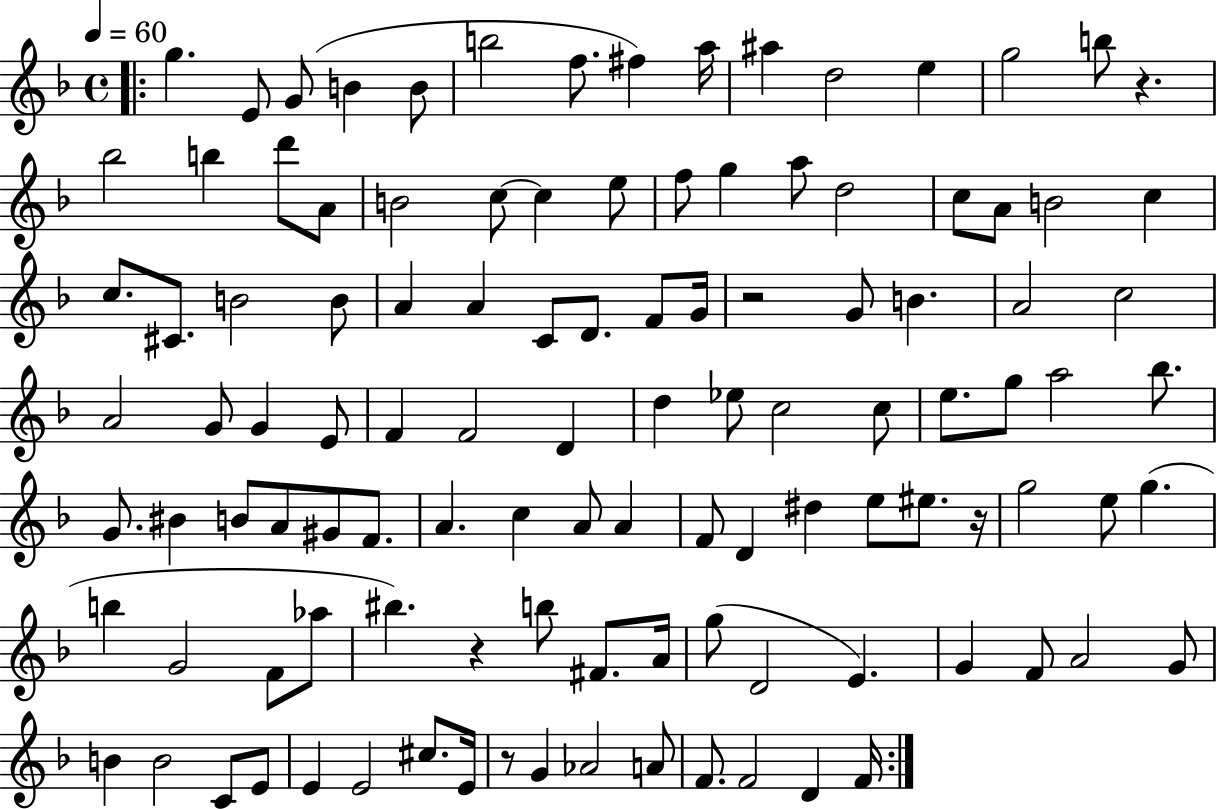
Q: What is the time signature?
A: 4/4